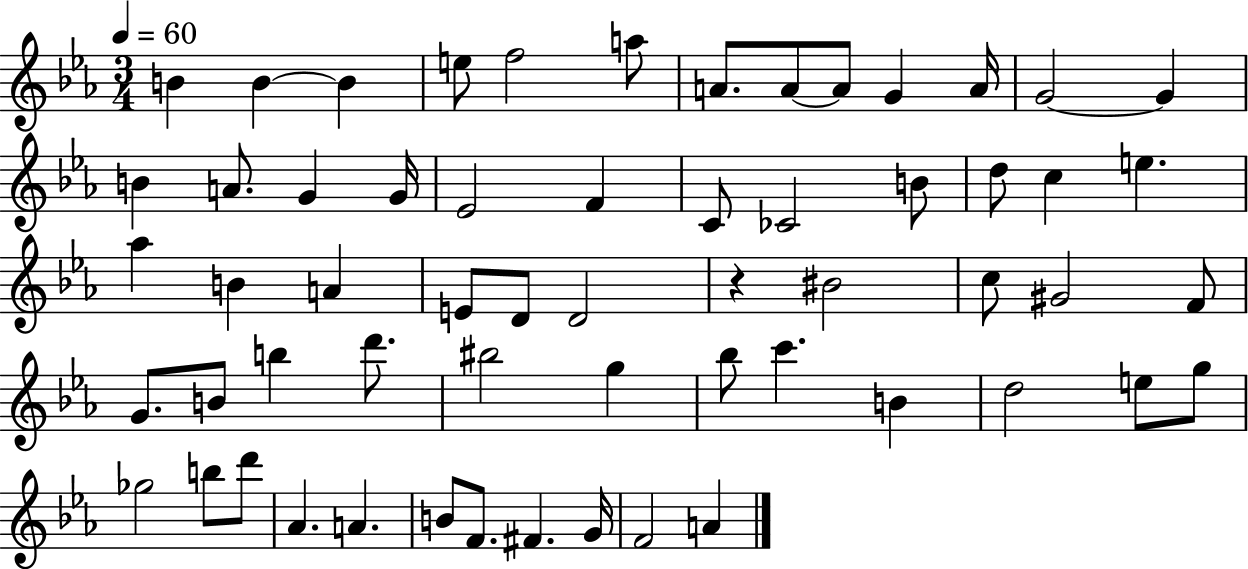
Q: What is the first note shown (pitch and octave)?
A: B4